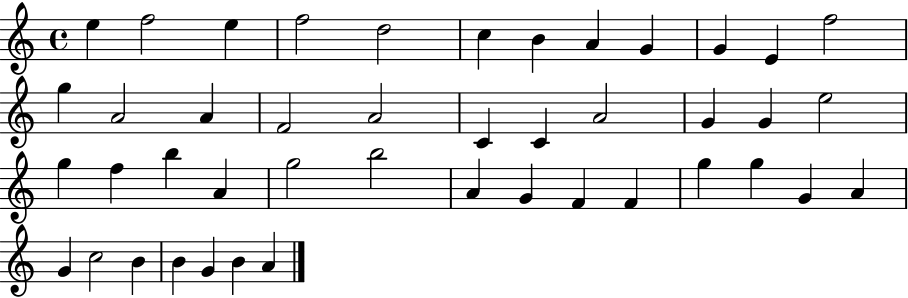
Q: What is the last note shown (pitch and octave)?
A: A4